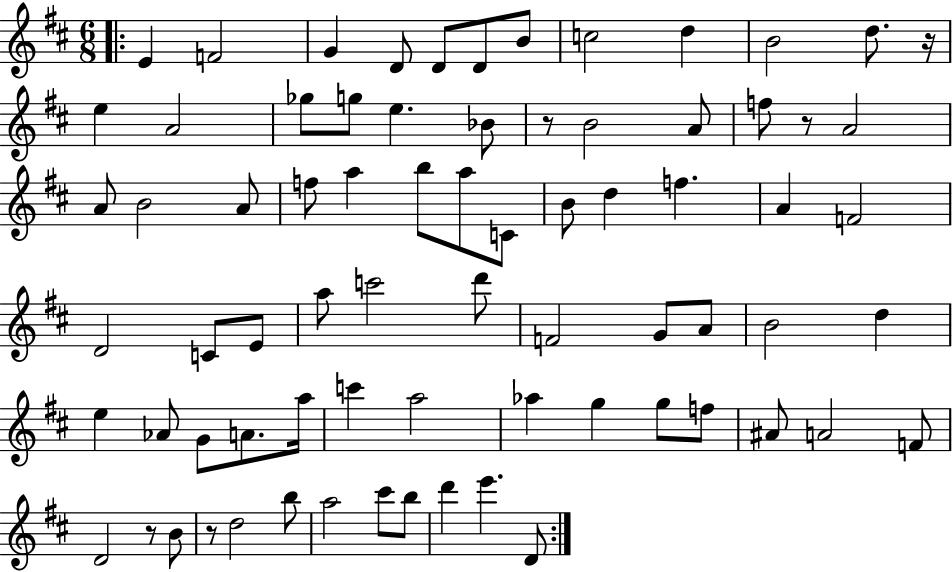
E4/q F4/h G4/q D4/e D4/e D4/e B4/e C5/h D5/q B4/h D5/e. R/s E5/q A4/h Gb5/e G5/e E5/q. Bb4/e R/e B4/h A4/e F5/e R/e A4/h A4/e B4/h A4/e F5/e A5/q B5/e A5/e C4/e B4/e D5/q F5/q. A4/q F4/h D4/h C4/e E4/e A5/e C6/h D6/e F4/h G4/e A4/e B4/h D5/q E5/q Ab4/e G4/e A4/e. A5/s C6/q A5/h Ab5/q G5/q G5/e F5/e A#4/e A4/h F4/e D4/h R/e B4/e R/e D5/h B5/e A5/h C#6/e B5/e D6/q E6/q. D4/e